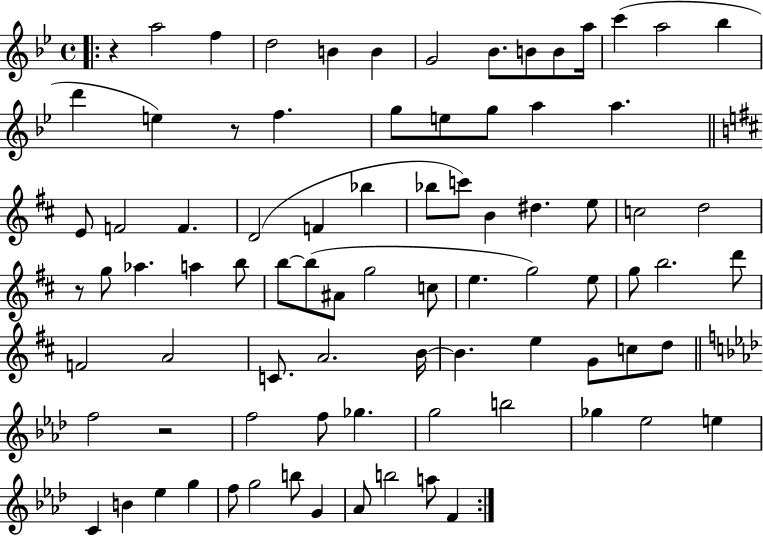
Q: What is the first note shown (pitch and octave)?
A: A5